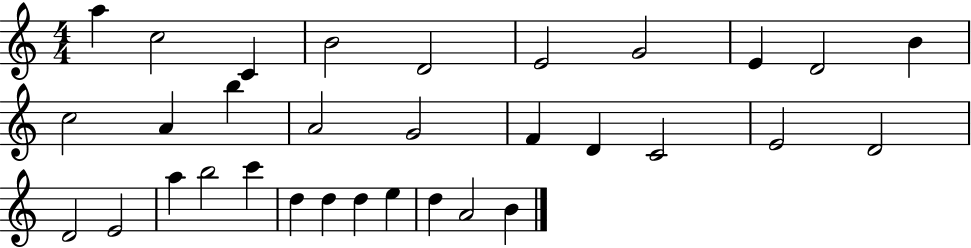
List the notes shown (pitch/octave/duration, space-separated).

A5/q C5/h C4/q B4/h D4/h E4/h G4/h E4/q D4/h B4/q C5/h A4/q B5/q A4/h G4/h F4/q D4/q C4/h E4/h D4/h D4/h E4/h A5/q B5/h C6/q D5/q D5/q D5/q E5/q D5/q A4/h B4/q